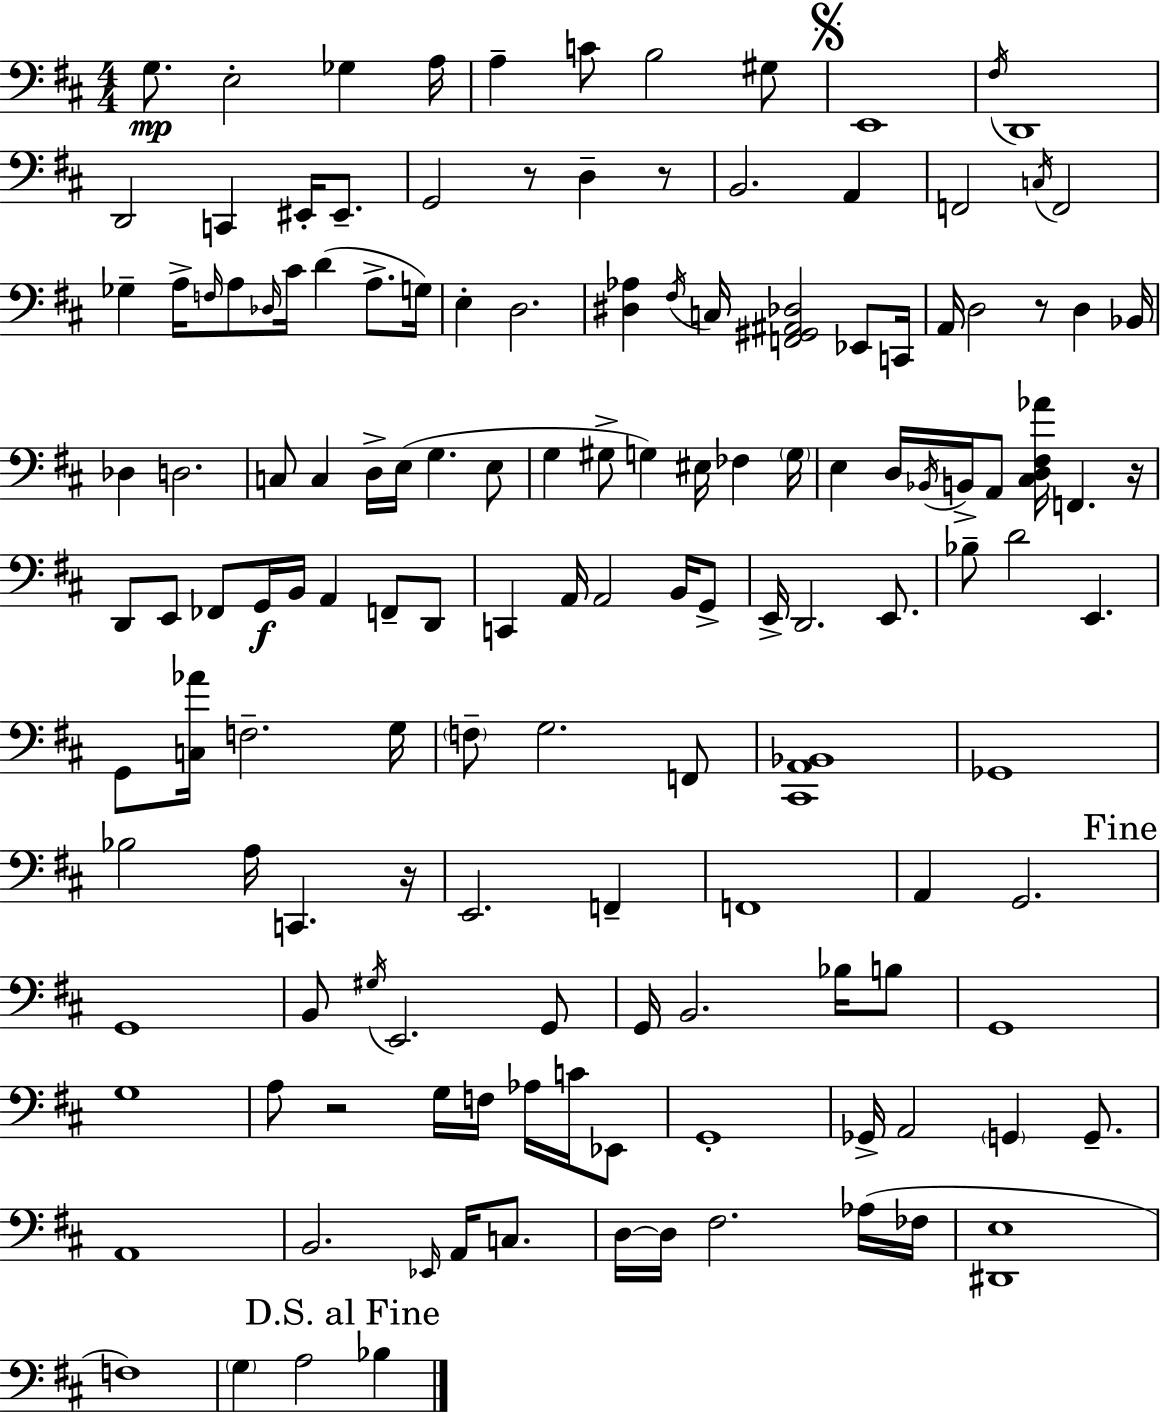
G3/e. E3/h Gb3/q A3/s A3/q C4/e B3/h G#3/e E2/w {F#3/s} D2/w D2/h C2/q E#2/s E#2/e. G2/h R/e D3/q R/e B2/h. A2/q F2/h {C3/s} F2/h Gb3/q A3/s {F3/s} A3/e {Db3/s} C#4/s D4/q A3/e. G3/s E3/q D3/h. [D#3,Ab3]/q {F#3/s} C3/s [F2,G#2,A#2,Db3]/h Eb2/e C2/s A2/s D3/h R/e D3/q Bb2/s Db3/q D3/h. C3/e C3/q D3/s E3/s G3/q. E3/e G3/q G#3/e G3/q E#3/s Fb3/q G3/s E3/q D3/s {Bb2/s} B2/s A2/e [C#3,D3,F#3,Ab4]/s F2/q. R/s D2/e E2/e Fb2/e G2/s B2/s A2/q F2/e D2/e C2/q A2/s A2/h B2/s G2/e E2/s D2/h. E2/e. Bb3/e D4/h E2/q. G2/e [C3,Ab4]/s F3/h. G3/s F3/e G3/h. F2/e [C#2,A2,Bb2]/w Gb2/w Bb3/h A3/s C2/q. R/s E2/h. F2/q F2/w A2/q G2/h. G2/w B2/e {G#3/s} E2/h. G2/e G2/s B2/h. Bb3/s B3/e G2/w G3/w A3/e R/h G3/s F3/s Ab3/s C4/s Eb2/e G2/w Gb2/s A2/h G2/q G2/e. A2/w B2/h. {Eb2/s} A2/s C3/e. D3/s D3/s F#3/h. Ab3/s Fb3/s [D#2,E3]/w F3/w G3/q A3/h Bb3/q